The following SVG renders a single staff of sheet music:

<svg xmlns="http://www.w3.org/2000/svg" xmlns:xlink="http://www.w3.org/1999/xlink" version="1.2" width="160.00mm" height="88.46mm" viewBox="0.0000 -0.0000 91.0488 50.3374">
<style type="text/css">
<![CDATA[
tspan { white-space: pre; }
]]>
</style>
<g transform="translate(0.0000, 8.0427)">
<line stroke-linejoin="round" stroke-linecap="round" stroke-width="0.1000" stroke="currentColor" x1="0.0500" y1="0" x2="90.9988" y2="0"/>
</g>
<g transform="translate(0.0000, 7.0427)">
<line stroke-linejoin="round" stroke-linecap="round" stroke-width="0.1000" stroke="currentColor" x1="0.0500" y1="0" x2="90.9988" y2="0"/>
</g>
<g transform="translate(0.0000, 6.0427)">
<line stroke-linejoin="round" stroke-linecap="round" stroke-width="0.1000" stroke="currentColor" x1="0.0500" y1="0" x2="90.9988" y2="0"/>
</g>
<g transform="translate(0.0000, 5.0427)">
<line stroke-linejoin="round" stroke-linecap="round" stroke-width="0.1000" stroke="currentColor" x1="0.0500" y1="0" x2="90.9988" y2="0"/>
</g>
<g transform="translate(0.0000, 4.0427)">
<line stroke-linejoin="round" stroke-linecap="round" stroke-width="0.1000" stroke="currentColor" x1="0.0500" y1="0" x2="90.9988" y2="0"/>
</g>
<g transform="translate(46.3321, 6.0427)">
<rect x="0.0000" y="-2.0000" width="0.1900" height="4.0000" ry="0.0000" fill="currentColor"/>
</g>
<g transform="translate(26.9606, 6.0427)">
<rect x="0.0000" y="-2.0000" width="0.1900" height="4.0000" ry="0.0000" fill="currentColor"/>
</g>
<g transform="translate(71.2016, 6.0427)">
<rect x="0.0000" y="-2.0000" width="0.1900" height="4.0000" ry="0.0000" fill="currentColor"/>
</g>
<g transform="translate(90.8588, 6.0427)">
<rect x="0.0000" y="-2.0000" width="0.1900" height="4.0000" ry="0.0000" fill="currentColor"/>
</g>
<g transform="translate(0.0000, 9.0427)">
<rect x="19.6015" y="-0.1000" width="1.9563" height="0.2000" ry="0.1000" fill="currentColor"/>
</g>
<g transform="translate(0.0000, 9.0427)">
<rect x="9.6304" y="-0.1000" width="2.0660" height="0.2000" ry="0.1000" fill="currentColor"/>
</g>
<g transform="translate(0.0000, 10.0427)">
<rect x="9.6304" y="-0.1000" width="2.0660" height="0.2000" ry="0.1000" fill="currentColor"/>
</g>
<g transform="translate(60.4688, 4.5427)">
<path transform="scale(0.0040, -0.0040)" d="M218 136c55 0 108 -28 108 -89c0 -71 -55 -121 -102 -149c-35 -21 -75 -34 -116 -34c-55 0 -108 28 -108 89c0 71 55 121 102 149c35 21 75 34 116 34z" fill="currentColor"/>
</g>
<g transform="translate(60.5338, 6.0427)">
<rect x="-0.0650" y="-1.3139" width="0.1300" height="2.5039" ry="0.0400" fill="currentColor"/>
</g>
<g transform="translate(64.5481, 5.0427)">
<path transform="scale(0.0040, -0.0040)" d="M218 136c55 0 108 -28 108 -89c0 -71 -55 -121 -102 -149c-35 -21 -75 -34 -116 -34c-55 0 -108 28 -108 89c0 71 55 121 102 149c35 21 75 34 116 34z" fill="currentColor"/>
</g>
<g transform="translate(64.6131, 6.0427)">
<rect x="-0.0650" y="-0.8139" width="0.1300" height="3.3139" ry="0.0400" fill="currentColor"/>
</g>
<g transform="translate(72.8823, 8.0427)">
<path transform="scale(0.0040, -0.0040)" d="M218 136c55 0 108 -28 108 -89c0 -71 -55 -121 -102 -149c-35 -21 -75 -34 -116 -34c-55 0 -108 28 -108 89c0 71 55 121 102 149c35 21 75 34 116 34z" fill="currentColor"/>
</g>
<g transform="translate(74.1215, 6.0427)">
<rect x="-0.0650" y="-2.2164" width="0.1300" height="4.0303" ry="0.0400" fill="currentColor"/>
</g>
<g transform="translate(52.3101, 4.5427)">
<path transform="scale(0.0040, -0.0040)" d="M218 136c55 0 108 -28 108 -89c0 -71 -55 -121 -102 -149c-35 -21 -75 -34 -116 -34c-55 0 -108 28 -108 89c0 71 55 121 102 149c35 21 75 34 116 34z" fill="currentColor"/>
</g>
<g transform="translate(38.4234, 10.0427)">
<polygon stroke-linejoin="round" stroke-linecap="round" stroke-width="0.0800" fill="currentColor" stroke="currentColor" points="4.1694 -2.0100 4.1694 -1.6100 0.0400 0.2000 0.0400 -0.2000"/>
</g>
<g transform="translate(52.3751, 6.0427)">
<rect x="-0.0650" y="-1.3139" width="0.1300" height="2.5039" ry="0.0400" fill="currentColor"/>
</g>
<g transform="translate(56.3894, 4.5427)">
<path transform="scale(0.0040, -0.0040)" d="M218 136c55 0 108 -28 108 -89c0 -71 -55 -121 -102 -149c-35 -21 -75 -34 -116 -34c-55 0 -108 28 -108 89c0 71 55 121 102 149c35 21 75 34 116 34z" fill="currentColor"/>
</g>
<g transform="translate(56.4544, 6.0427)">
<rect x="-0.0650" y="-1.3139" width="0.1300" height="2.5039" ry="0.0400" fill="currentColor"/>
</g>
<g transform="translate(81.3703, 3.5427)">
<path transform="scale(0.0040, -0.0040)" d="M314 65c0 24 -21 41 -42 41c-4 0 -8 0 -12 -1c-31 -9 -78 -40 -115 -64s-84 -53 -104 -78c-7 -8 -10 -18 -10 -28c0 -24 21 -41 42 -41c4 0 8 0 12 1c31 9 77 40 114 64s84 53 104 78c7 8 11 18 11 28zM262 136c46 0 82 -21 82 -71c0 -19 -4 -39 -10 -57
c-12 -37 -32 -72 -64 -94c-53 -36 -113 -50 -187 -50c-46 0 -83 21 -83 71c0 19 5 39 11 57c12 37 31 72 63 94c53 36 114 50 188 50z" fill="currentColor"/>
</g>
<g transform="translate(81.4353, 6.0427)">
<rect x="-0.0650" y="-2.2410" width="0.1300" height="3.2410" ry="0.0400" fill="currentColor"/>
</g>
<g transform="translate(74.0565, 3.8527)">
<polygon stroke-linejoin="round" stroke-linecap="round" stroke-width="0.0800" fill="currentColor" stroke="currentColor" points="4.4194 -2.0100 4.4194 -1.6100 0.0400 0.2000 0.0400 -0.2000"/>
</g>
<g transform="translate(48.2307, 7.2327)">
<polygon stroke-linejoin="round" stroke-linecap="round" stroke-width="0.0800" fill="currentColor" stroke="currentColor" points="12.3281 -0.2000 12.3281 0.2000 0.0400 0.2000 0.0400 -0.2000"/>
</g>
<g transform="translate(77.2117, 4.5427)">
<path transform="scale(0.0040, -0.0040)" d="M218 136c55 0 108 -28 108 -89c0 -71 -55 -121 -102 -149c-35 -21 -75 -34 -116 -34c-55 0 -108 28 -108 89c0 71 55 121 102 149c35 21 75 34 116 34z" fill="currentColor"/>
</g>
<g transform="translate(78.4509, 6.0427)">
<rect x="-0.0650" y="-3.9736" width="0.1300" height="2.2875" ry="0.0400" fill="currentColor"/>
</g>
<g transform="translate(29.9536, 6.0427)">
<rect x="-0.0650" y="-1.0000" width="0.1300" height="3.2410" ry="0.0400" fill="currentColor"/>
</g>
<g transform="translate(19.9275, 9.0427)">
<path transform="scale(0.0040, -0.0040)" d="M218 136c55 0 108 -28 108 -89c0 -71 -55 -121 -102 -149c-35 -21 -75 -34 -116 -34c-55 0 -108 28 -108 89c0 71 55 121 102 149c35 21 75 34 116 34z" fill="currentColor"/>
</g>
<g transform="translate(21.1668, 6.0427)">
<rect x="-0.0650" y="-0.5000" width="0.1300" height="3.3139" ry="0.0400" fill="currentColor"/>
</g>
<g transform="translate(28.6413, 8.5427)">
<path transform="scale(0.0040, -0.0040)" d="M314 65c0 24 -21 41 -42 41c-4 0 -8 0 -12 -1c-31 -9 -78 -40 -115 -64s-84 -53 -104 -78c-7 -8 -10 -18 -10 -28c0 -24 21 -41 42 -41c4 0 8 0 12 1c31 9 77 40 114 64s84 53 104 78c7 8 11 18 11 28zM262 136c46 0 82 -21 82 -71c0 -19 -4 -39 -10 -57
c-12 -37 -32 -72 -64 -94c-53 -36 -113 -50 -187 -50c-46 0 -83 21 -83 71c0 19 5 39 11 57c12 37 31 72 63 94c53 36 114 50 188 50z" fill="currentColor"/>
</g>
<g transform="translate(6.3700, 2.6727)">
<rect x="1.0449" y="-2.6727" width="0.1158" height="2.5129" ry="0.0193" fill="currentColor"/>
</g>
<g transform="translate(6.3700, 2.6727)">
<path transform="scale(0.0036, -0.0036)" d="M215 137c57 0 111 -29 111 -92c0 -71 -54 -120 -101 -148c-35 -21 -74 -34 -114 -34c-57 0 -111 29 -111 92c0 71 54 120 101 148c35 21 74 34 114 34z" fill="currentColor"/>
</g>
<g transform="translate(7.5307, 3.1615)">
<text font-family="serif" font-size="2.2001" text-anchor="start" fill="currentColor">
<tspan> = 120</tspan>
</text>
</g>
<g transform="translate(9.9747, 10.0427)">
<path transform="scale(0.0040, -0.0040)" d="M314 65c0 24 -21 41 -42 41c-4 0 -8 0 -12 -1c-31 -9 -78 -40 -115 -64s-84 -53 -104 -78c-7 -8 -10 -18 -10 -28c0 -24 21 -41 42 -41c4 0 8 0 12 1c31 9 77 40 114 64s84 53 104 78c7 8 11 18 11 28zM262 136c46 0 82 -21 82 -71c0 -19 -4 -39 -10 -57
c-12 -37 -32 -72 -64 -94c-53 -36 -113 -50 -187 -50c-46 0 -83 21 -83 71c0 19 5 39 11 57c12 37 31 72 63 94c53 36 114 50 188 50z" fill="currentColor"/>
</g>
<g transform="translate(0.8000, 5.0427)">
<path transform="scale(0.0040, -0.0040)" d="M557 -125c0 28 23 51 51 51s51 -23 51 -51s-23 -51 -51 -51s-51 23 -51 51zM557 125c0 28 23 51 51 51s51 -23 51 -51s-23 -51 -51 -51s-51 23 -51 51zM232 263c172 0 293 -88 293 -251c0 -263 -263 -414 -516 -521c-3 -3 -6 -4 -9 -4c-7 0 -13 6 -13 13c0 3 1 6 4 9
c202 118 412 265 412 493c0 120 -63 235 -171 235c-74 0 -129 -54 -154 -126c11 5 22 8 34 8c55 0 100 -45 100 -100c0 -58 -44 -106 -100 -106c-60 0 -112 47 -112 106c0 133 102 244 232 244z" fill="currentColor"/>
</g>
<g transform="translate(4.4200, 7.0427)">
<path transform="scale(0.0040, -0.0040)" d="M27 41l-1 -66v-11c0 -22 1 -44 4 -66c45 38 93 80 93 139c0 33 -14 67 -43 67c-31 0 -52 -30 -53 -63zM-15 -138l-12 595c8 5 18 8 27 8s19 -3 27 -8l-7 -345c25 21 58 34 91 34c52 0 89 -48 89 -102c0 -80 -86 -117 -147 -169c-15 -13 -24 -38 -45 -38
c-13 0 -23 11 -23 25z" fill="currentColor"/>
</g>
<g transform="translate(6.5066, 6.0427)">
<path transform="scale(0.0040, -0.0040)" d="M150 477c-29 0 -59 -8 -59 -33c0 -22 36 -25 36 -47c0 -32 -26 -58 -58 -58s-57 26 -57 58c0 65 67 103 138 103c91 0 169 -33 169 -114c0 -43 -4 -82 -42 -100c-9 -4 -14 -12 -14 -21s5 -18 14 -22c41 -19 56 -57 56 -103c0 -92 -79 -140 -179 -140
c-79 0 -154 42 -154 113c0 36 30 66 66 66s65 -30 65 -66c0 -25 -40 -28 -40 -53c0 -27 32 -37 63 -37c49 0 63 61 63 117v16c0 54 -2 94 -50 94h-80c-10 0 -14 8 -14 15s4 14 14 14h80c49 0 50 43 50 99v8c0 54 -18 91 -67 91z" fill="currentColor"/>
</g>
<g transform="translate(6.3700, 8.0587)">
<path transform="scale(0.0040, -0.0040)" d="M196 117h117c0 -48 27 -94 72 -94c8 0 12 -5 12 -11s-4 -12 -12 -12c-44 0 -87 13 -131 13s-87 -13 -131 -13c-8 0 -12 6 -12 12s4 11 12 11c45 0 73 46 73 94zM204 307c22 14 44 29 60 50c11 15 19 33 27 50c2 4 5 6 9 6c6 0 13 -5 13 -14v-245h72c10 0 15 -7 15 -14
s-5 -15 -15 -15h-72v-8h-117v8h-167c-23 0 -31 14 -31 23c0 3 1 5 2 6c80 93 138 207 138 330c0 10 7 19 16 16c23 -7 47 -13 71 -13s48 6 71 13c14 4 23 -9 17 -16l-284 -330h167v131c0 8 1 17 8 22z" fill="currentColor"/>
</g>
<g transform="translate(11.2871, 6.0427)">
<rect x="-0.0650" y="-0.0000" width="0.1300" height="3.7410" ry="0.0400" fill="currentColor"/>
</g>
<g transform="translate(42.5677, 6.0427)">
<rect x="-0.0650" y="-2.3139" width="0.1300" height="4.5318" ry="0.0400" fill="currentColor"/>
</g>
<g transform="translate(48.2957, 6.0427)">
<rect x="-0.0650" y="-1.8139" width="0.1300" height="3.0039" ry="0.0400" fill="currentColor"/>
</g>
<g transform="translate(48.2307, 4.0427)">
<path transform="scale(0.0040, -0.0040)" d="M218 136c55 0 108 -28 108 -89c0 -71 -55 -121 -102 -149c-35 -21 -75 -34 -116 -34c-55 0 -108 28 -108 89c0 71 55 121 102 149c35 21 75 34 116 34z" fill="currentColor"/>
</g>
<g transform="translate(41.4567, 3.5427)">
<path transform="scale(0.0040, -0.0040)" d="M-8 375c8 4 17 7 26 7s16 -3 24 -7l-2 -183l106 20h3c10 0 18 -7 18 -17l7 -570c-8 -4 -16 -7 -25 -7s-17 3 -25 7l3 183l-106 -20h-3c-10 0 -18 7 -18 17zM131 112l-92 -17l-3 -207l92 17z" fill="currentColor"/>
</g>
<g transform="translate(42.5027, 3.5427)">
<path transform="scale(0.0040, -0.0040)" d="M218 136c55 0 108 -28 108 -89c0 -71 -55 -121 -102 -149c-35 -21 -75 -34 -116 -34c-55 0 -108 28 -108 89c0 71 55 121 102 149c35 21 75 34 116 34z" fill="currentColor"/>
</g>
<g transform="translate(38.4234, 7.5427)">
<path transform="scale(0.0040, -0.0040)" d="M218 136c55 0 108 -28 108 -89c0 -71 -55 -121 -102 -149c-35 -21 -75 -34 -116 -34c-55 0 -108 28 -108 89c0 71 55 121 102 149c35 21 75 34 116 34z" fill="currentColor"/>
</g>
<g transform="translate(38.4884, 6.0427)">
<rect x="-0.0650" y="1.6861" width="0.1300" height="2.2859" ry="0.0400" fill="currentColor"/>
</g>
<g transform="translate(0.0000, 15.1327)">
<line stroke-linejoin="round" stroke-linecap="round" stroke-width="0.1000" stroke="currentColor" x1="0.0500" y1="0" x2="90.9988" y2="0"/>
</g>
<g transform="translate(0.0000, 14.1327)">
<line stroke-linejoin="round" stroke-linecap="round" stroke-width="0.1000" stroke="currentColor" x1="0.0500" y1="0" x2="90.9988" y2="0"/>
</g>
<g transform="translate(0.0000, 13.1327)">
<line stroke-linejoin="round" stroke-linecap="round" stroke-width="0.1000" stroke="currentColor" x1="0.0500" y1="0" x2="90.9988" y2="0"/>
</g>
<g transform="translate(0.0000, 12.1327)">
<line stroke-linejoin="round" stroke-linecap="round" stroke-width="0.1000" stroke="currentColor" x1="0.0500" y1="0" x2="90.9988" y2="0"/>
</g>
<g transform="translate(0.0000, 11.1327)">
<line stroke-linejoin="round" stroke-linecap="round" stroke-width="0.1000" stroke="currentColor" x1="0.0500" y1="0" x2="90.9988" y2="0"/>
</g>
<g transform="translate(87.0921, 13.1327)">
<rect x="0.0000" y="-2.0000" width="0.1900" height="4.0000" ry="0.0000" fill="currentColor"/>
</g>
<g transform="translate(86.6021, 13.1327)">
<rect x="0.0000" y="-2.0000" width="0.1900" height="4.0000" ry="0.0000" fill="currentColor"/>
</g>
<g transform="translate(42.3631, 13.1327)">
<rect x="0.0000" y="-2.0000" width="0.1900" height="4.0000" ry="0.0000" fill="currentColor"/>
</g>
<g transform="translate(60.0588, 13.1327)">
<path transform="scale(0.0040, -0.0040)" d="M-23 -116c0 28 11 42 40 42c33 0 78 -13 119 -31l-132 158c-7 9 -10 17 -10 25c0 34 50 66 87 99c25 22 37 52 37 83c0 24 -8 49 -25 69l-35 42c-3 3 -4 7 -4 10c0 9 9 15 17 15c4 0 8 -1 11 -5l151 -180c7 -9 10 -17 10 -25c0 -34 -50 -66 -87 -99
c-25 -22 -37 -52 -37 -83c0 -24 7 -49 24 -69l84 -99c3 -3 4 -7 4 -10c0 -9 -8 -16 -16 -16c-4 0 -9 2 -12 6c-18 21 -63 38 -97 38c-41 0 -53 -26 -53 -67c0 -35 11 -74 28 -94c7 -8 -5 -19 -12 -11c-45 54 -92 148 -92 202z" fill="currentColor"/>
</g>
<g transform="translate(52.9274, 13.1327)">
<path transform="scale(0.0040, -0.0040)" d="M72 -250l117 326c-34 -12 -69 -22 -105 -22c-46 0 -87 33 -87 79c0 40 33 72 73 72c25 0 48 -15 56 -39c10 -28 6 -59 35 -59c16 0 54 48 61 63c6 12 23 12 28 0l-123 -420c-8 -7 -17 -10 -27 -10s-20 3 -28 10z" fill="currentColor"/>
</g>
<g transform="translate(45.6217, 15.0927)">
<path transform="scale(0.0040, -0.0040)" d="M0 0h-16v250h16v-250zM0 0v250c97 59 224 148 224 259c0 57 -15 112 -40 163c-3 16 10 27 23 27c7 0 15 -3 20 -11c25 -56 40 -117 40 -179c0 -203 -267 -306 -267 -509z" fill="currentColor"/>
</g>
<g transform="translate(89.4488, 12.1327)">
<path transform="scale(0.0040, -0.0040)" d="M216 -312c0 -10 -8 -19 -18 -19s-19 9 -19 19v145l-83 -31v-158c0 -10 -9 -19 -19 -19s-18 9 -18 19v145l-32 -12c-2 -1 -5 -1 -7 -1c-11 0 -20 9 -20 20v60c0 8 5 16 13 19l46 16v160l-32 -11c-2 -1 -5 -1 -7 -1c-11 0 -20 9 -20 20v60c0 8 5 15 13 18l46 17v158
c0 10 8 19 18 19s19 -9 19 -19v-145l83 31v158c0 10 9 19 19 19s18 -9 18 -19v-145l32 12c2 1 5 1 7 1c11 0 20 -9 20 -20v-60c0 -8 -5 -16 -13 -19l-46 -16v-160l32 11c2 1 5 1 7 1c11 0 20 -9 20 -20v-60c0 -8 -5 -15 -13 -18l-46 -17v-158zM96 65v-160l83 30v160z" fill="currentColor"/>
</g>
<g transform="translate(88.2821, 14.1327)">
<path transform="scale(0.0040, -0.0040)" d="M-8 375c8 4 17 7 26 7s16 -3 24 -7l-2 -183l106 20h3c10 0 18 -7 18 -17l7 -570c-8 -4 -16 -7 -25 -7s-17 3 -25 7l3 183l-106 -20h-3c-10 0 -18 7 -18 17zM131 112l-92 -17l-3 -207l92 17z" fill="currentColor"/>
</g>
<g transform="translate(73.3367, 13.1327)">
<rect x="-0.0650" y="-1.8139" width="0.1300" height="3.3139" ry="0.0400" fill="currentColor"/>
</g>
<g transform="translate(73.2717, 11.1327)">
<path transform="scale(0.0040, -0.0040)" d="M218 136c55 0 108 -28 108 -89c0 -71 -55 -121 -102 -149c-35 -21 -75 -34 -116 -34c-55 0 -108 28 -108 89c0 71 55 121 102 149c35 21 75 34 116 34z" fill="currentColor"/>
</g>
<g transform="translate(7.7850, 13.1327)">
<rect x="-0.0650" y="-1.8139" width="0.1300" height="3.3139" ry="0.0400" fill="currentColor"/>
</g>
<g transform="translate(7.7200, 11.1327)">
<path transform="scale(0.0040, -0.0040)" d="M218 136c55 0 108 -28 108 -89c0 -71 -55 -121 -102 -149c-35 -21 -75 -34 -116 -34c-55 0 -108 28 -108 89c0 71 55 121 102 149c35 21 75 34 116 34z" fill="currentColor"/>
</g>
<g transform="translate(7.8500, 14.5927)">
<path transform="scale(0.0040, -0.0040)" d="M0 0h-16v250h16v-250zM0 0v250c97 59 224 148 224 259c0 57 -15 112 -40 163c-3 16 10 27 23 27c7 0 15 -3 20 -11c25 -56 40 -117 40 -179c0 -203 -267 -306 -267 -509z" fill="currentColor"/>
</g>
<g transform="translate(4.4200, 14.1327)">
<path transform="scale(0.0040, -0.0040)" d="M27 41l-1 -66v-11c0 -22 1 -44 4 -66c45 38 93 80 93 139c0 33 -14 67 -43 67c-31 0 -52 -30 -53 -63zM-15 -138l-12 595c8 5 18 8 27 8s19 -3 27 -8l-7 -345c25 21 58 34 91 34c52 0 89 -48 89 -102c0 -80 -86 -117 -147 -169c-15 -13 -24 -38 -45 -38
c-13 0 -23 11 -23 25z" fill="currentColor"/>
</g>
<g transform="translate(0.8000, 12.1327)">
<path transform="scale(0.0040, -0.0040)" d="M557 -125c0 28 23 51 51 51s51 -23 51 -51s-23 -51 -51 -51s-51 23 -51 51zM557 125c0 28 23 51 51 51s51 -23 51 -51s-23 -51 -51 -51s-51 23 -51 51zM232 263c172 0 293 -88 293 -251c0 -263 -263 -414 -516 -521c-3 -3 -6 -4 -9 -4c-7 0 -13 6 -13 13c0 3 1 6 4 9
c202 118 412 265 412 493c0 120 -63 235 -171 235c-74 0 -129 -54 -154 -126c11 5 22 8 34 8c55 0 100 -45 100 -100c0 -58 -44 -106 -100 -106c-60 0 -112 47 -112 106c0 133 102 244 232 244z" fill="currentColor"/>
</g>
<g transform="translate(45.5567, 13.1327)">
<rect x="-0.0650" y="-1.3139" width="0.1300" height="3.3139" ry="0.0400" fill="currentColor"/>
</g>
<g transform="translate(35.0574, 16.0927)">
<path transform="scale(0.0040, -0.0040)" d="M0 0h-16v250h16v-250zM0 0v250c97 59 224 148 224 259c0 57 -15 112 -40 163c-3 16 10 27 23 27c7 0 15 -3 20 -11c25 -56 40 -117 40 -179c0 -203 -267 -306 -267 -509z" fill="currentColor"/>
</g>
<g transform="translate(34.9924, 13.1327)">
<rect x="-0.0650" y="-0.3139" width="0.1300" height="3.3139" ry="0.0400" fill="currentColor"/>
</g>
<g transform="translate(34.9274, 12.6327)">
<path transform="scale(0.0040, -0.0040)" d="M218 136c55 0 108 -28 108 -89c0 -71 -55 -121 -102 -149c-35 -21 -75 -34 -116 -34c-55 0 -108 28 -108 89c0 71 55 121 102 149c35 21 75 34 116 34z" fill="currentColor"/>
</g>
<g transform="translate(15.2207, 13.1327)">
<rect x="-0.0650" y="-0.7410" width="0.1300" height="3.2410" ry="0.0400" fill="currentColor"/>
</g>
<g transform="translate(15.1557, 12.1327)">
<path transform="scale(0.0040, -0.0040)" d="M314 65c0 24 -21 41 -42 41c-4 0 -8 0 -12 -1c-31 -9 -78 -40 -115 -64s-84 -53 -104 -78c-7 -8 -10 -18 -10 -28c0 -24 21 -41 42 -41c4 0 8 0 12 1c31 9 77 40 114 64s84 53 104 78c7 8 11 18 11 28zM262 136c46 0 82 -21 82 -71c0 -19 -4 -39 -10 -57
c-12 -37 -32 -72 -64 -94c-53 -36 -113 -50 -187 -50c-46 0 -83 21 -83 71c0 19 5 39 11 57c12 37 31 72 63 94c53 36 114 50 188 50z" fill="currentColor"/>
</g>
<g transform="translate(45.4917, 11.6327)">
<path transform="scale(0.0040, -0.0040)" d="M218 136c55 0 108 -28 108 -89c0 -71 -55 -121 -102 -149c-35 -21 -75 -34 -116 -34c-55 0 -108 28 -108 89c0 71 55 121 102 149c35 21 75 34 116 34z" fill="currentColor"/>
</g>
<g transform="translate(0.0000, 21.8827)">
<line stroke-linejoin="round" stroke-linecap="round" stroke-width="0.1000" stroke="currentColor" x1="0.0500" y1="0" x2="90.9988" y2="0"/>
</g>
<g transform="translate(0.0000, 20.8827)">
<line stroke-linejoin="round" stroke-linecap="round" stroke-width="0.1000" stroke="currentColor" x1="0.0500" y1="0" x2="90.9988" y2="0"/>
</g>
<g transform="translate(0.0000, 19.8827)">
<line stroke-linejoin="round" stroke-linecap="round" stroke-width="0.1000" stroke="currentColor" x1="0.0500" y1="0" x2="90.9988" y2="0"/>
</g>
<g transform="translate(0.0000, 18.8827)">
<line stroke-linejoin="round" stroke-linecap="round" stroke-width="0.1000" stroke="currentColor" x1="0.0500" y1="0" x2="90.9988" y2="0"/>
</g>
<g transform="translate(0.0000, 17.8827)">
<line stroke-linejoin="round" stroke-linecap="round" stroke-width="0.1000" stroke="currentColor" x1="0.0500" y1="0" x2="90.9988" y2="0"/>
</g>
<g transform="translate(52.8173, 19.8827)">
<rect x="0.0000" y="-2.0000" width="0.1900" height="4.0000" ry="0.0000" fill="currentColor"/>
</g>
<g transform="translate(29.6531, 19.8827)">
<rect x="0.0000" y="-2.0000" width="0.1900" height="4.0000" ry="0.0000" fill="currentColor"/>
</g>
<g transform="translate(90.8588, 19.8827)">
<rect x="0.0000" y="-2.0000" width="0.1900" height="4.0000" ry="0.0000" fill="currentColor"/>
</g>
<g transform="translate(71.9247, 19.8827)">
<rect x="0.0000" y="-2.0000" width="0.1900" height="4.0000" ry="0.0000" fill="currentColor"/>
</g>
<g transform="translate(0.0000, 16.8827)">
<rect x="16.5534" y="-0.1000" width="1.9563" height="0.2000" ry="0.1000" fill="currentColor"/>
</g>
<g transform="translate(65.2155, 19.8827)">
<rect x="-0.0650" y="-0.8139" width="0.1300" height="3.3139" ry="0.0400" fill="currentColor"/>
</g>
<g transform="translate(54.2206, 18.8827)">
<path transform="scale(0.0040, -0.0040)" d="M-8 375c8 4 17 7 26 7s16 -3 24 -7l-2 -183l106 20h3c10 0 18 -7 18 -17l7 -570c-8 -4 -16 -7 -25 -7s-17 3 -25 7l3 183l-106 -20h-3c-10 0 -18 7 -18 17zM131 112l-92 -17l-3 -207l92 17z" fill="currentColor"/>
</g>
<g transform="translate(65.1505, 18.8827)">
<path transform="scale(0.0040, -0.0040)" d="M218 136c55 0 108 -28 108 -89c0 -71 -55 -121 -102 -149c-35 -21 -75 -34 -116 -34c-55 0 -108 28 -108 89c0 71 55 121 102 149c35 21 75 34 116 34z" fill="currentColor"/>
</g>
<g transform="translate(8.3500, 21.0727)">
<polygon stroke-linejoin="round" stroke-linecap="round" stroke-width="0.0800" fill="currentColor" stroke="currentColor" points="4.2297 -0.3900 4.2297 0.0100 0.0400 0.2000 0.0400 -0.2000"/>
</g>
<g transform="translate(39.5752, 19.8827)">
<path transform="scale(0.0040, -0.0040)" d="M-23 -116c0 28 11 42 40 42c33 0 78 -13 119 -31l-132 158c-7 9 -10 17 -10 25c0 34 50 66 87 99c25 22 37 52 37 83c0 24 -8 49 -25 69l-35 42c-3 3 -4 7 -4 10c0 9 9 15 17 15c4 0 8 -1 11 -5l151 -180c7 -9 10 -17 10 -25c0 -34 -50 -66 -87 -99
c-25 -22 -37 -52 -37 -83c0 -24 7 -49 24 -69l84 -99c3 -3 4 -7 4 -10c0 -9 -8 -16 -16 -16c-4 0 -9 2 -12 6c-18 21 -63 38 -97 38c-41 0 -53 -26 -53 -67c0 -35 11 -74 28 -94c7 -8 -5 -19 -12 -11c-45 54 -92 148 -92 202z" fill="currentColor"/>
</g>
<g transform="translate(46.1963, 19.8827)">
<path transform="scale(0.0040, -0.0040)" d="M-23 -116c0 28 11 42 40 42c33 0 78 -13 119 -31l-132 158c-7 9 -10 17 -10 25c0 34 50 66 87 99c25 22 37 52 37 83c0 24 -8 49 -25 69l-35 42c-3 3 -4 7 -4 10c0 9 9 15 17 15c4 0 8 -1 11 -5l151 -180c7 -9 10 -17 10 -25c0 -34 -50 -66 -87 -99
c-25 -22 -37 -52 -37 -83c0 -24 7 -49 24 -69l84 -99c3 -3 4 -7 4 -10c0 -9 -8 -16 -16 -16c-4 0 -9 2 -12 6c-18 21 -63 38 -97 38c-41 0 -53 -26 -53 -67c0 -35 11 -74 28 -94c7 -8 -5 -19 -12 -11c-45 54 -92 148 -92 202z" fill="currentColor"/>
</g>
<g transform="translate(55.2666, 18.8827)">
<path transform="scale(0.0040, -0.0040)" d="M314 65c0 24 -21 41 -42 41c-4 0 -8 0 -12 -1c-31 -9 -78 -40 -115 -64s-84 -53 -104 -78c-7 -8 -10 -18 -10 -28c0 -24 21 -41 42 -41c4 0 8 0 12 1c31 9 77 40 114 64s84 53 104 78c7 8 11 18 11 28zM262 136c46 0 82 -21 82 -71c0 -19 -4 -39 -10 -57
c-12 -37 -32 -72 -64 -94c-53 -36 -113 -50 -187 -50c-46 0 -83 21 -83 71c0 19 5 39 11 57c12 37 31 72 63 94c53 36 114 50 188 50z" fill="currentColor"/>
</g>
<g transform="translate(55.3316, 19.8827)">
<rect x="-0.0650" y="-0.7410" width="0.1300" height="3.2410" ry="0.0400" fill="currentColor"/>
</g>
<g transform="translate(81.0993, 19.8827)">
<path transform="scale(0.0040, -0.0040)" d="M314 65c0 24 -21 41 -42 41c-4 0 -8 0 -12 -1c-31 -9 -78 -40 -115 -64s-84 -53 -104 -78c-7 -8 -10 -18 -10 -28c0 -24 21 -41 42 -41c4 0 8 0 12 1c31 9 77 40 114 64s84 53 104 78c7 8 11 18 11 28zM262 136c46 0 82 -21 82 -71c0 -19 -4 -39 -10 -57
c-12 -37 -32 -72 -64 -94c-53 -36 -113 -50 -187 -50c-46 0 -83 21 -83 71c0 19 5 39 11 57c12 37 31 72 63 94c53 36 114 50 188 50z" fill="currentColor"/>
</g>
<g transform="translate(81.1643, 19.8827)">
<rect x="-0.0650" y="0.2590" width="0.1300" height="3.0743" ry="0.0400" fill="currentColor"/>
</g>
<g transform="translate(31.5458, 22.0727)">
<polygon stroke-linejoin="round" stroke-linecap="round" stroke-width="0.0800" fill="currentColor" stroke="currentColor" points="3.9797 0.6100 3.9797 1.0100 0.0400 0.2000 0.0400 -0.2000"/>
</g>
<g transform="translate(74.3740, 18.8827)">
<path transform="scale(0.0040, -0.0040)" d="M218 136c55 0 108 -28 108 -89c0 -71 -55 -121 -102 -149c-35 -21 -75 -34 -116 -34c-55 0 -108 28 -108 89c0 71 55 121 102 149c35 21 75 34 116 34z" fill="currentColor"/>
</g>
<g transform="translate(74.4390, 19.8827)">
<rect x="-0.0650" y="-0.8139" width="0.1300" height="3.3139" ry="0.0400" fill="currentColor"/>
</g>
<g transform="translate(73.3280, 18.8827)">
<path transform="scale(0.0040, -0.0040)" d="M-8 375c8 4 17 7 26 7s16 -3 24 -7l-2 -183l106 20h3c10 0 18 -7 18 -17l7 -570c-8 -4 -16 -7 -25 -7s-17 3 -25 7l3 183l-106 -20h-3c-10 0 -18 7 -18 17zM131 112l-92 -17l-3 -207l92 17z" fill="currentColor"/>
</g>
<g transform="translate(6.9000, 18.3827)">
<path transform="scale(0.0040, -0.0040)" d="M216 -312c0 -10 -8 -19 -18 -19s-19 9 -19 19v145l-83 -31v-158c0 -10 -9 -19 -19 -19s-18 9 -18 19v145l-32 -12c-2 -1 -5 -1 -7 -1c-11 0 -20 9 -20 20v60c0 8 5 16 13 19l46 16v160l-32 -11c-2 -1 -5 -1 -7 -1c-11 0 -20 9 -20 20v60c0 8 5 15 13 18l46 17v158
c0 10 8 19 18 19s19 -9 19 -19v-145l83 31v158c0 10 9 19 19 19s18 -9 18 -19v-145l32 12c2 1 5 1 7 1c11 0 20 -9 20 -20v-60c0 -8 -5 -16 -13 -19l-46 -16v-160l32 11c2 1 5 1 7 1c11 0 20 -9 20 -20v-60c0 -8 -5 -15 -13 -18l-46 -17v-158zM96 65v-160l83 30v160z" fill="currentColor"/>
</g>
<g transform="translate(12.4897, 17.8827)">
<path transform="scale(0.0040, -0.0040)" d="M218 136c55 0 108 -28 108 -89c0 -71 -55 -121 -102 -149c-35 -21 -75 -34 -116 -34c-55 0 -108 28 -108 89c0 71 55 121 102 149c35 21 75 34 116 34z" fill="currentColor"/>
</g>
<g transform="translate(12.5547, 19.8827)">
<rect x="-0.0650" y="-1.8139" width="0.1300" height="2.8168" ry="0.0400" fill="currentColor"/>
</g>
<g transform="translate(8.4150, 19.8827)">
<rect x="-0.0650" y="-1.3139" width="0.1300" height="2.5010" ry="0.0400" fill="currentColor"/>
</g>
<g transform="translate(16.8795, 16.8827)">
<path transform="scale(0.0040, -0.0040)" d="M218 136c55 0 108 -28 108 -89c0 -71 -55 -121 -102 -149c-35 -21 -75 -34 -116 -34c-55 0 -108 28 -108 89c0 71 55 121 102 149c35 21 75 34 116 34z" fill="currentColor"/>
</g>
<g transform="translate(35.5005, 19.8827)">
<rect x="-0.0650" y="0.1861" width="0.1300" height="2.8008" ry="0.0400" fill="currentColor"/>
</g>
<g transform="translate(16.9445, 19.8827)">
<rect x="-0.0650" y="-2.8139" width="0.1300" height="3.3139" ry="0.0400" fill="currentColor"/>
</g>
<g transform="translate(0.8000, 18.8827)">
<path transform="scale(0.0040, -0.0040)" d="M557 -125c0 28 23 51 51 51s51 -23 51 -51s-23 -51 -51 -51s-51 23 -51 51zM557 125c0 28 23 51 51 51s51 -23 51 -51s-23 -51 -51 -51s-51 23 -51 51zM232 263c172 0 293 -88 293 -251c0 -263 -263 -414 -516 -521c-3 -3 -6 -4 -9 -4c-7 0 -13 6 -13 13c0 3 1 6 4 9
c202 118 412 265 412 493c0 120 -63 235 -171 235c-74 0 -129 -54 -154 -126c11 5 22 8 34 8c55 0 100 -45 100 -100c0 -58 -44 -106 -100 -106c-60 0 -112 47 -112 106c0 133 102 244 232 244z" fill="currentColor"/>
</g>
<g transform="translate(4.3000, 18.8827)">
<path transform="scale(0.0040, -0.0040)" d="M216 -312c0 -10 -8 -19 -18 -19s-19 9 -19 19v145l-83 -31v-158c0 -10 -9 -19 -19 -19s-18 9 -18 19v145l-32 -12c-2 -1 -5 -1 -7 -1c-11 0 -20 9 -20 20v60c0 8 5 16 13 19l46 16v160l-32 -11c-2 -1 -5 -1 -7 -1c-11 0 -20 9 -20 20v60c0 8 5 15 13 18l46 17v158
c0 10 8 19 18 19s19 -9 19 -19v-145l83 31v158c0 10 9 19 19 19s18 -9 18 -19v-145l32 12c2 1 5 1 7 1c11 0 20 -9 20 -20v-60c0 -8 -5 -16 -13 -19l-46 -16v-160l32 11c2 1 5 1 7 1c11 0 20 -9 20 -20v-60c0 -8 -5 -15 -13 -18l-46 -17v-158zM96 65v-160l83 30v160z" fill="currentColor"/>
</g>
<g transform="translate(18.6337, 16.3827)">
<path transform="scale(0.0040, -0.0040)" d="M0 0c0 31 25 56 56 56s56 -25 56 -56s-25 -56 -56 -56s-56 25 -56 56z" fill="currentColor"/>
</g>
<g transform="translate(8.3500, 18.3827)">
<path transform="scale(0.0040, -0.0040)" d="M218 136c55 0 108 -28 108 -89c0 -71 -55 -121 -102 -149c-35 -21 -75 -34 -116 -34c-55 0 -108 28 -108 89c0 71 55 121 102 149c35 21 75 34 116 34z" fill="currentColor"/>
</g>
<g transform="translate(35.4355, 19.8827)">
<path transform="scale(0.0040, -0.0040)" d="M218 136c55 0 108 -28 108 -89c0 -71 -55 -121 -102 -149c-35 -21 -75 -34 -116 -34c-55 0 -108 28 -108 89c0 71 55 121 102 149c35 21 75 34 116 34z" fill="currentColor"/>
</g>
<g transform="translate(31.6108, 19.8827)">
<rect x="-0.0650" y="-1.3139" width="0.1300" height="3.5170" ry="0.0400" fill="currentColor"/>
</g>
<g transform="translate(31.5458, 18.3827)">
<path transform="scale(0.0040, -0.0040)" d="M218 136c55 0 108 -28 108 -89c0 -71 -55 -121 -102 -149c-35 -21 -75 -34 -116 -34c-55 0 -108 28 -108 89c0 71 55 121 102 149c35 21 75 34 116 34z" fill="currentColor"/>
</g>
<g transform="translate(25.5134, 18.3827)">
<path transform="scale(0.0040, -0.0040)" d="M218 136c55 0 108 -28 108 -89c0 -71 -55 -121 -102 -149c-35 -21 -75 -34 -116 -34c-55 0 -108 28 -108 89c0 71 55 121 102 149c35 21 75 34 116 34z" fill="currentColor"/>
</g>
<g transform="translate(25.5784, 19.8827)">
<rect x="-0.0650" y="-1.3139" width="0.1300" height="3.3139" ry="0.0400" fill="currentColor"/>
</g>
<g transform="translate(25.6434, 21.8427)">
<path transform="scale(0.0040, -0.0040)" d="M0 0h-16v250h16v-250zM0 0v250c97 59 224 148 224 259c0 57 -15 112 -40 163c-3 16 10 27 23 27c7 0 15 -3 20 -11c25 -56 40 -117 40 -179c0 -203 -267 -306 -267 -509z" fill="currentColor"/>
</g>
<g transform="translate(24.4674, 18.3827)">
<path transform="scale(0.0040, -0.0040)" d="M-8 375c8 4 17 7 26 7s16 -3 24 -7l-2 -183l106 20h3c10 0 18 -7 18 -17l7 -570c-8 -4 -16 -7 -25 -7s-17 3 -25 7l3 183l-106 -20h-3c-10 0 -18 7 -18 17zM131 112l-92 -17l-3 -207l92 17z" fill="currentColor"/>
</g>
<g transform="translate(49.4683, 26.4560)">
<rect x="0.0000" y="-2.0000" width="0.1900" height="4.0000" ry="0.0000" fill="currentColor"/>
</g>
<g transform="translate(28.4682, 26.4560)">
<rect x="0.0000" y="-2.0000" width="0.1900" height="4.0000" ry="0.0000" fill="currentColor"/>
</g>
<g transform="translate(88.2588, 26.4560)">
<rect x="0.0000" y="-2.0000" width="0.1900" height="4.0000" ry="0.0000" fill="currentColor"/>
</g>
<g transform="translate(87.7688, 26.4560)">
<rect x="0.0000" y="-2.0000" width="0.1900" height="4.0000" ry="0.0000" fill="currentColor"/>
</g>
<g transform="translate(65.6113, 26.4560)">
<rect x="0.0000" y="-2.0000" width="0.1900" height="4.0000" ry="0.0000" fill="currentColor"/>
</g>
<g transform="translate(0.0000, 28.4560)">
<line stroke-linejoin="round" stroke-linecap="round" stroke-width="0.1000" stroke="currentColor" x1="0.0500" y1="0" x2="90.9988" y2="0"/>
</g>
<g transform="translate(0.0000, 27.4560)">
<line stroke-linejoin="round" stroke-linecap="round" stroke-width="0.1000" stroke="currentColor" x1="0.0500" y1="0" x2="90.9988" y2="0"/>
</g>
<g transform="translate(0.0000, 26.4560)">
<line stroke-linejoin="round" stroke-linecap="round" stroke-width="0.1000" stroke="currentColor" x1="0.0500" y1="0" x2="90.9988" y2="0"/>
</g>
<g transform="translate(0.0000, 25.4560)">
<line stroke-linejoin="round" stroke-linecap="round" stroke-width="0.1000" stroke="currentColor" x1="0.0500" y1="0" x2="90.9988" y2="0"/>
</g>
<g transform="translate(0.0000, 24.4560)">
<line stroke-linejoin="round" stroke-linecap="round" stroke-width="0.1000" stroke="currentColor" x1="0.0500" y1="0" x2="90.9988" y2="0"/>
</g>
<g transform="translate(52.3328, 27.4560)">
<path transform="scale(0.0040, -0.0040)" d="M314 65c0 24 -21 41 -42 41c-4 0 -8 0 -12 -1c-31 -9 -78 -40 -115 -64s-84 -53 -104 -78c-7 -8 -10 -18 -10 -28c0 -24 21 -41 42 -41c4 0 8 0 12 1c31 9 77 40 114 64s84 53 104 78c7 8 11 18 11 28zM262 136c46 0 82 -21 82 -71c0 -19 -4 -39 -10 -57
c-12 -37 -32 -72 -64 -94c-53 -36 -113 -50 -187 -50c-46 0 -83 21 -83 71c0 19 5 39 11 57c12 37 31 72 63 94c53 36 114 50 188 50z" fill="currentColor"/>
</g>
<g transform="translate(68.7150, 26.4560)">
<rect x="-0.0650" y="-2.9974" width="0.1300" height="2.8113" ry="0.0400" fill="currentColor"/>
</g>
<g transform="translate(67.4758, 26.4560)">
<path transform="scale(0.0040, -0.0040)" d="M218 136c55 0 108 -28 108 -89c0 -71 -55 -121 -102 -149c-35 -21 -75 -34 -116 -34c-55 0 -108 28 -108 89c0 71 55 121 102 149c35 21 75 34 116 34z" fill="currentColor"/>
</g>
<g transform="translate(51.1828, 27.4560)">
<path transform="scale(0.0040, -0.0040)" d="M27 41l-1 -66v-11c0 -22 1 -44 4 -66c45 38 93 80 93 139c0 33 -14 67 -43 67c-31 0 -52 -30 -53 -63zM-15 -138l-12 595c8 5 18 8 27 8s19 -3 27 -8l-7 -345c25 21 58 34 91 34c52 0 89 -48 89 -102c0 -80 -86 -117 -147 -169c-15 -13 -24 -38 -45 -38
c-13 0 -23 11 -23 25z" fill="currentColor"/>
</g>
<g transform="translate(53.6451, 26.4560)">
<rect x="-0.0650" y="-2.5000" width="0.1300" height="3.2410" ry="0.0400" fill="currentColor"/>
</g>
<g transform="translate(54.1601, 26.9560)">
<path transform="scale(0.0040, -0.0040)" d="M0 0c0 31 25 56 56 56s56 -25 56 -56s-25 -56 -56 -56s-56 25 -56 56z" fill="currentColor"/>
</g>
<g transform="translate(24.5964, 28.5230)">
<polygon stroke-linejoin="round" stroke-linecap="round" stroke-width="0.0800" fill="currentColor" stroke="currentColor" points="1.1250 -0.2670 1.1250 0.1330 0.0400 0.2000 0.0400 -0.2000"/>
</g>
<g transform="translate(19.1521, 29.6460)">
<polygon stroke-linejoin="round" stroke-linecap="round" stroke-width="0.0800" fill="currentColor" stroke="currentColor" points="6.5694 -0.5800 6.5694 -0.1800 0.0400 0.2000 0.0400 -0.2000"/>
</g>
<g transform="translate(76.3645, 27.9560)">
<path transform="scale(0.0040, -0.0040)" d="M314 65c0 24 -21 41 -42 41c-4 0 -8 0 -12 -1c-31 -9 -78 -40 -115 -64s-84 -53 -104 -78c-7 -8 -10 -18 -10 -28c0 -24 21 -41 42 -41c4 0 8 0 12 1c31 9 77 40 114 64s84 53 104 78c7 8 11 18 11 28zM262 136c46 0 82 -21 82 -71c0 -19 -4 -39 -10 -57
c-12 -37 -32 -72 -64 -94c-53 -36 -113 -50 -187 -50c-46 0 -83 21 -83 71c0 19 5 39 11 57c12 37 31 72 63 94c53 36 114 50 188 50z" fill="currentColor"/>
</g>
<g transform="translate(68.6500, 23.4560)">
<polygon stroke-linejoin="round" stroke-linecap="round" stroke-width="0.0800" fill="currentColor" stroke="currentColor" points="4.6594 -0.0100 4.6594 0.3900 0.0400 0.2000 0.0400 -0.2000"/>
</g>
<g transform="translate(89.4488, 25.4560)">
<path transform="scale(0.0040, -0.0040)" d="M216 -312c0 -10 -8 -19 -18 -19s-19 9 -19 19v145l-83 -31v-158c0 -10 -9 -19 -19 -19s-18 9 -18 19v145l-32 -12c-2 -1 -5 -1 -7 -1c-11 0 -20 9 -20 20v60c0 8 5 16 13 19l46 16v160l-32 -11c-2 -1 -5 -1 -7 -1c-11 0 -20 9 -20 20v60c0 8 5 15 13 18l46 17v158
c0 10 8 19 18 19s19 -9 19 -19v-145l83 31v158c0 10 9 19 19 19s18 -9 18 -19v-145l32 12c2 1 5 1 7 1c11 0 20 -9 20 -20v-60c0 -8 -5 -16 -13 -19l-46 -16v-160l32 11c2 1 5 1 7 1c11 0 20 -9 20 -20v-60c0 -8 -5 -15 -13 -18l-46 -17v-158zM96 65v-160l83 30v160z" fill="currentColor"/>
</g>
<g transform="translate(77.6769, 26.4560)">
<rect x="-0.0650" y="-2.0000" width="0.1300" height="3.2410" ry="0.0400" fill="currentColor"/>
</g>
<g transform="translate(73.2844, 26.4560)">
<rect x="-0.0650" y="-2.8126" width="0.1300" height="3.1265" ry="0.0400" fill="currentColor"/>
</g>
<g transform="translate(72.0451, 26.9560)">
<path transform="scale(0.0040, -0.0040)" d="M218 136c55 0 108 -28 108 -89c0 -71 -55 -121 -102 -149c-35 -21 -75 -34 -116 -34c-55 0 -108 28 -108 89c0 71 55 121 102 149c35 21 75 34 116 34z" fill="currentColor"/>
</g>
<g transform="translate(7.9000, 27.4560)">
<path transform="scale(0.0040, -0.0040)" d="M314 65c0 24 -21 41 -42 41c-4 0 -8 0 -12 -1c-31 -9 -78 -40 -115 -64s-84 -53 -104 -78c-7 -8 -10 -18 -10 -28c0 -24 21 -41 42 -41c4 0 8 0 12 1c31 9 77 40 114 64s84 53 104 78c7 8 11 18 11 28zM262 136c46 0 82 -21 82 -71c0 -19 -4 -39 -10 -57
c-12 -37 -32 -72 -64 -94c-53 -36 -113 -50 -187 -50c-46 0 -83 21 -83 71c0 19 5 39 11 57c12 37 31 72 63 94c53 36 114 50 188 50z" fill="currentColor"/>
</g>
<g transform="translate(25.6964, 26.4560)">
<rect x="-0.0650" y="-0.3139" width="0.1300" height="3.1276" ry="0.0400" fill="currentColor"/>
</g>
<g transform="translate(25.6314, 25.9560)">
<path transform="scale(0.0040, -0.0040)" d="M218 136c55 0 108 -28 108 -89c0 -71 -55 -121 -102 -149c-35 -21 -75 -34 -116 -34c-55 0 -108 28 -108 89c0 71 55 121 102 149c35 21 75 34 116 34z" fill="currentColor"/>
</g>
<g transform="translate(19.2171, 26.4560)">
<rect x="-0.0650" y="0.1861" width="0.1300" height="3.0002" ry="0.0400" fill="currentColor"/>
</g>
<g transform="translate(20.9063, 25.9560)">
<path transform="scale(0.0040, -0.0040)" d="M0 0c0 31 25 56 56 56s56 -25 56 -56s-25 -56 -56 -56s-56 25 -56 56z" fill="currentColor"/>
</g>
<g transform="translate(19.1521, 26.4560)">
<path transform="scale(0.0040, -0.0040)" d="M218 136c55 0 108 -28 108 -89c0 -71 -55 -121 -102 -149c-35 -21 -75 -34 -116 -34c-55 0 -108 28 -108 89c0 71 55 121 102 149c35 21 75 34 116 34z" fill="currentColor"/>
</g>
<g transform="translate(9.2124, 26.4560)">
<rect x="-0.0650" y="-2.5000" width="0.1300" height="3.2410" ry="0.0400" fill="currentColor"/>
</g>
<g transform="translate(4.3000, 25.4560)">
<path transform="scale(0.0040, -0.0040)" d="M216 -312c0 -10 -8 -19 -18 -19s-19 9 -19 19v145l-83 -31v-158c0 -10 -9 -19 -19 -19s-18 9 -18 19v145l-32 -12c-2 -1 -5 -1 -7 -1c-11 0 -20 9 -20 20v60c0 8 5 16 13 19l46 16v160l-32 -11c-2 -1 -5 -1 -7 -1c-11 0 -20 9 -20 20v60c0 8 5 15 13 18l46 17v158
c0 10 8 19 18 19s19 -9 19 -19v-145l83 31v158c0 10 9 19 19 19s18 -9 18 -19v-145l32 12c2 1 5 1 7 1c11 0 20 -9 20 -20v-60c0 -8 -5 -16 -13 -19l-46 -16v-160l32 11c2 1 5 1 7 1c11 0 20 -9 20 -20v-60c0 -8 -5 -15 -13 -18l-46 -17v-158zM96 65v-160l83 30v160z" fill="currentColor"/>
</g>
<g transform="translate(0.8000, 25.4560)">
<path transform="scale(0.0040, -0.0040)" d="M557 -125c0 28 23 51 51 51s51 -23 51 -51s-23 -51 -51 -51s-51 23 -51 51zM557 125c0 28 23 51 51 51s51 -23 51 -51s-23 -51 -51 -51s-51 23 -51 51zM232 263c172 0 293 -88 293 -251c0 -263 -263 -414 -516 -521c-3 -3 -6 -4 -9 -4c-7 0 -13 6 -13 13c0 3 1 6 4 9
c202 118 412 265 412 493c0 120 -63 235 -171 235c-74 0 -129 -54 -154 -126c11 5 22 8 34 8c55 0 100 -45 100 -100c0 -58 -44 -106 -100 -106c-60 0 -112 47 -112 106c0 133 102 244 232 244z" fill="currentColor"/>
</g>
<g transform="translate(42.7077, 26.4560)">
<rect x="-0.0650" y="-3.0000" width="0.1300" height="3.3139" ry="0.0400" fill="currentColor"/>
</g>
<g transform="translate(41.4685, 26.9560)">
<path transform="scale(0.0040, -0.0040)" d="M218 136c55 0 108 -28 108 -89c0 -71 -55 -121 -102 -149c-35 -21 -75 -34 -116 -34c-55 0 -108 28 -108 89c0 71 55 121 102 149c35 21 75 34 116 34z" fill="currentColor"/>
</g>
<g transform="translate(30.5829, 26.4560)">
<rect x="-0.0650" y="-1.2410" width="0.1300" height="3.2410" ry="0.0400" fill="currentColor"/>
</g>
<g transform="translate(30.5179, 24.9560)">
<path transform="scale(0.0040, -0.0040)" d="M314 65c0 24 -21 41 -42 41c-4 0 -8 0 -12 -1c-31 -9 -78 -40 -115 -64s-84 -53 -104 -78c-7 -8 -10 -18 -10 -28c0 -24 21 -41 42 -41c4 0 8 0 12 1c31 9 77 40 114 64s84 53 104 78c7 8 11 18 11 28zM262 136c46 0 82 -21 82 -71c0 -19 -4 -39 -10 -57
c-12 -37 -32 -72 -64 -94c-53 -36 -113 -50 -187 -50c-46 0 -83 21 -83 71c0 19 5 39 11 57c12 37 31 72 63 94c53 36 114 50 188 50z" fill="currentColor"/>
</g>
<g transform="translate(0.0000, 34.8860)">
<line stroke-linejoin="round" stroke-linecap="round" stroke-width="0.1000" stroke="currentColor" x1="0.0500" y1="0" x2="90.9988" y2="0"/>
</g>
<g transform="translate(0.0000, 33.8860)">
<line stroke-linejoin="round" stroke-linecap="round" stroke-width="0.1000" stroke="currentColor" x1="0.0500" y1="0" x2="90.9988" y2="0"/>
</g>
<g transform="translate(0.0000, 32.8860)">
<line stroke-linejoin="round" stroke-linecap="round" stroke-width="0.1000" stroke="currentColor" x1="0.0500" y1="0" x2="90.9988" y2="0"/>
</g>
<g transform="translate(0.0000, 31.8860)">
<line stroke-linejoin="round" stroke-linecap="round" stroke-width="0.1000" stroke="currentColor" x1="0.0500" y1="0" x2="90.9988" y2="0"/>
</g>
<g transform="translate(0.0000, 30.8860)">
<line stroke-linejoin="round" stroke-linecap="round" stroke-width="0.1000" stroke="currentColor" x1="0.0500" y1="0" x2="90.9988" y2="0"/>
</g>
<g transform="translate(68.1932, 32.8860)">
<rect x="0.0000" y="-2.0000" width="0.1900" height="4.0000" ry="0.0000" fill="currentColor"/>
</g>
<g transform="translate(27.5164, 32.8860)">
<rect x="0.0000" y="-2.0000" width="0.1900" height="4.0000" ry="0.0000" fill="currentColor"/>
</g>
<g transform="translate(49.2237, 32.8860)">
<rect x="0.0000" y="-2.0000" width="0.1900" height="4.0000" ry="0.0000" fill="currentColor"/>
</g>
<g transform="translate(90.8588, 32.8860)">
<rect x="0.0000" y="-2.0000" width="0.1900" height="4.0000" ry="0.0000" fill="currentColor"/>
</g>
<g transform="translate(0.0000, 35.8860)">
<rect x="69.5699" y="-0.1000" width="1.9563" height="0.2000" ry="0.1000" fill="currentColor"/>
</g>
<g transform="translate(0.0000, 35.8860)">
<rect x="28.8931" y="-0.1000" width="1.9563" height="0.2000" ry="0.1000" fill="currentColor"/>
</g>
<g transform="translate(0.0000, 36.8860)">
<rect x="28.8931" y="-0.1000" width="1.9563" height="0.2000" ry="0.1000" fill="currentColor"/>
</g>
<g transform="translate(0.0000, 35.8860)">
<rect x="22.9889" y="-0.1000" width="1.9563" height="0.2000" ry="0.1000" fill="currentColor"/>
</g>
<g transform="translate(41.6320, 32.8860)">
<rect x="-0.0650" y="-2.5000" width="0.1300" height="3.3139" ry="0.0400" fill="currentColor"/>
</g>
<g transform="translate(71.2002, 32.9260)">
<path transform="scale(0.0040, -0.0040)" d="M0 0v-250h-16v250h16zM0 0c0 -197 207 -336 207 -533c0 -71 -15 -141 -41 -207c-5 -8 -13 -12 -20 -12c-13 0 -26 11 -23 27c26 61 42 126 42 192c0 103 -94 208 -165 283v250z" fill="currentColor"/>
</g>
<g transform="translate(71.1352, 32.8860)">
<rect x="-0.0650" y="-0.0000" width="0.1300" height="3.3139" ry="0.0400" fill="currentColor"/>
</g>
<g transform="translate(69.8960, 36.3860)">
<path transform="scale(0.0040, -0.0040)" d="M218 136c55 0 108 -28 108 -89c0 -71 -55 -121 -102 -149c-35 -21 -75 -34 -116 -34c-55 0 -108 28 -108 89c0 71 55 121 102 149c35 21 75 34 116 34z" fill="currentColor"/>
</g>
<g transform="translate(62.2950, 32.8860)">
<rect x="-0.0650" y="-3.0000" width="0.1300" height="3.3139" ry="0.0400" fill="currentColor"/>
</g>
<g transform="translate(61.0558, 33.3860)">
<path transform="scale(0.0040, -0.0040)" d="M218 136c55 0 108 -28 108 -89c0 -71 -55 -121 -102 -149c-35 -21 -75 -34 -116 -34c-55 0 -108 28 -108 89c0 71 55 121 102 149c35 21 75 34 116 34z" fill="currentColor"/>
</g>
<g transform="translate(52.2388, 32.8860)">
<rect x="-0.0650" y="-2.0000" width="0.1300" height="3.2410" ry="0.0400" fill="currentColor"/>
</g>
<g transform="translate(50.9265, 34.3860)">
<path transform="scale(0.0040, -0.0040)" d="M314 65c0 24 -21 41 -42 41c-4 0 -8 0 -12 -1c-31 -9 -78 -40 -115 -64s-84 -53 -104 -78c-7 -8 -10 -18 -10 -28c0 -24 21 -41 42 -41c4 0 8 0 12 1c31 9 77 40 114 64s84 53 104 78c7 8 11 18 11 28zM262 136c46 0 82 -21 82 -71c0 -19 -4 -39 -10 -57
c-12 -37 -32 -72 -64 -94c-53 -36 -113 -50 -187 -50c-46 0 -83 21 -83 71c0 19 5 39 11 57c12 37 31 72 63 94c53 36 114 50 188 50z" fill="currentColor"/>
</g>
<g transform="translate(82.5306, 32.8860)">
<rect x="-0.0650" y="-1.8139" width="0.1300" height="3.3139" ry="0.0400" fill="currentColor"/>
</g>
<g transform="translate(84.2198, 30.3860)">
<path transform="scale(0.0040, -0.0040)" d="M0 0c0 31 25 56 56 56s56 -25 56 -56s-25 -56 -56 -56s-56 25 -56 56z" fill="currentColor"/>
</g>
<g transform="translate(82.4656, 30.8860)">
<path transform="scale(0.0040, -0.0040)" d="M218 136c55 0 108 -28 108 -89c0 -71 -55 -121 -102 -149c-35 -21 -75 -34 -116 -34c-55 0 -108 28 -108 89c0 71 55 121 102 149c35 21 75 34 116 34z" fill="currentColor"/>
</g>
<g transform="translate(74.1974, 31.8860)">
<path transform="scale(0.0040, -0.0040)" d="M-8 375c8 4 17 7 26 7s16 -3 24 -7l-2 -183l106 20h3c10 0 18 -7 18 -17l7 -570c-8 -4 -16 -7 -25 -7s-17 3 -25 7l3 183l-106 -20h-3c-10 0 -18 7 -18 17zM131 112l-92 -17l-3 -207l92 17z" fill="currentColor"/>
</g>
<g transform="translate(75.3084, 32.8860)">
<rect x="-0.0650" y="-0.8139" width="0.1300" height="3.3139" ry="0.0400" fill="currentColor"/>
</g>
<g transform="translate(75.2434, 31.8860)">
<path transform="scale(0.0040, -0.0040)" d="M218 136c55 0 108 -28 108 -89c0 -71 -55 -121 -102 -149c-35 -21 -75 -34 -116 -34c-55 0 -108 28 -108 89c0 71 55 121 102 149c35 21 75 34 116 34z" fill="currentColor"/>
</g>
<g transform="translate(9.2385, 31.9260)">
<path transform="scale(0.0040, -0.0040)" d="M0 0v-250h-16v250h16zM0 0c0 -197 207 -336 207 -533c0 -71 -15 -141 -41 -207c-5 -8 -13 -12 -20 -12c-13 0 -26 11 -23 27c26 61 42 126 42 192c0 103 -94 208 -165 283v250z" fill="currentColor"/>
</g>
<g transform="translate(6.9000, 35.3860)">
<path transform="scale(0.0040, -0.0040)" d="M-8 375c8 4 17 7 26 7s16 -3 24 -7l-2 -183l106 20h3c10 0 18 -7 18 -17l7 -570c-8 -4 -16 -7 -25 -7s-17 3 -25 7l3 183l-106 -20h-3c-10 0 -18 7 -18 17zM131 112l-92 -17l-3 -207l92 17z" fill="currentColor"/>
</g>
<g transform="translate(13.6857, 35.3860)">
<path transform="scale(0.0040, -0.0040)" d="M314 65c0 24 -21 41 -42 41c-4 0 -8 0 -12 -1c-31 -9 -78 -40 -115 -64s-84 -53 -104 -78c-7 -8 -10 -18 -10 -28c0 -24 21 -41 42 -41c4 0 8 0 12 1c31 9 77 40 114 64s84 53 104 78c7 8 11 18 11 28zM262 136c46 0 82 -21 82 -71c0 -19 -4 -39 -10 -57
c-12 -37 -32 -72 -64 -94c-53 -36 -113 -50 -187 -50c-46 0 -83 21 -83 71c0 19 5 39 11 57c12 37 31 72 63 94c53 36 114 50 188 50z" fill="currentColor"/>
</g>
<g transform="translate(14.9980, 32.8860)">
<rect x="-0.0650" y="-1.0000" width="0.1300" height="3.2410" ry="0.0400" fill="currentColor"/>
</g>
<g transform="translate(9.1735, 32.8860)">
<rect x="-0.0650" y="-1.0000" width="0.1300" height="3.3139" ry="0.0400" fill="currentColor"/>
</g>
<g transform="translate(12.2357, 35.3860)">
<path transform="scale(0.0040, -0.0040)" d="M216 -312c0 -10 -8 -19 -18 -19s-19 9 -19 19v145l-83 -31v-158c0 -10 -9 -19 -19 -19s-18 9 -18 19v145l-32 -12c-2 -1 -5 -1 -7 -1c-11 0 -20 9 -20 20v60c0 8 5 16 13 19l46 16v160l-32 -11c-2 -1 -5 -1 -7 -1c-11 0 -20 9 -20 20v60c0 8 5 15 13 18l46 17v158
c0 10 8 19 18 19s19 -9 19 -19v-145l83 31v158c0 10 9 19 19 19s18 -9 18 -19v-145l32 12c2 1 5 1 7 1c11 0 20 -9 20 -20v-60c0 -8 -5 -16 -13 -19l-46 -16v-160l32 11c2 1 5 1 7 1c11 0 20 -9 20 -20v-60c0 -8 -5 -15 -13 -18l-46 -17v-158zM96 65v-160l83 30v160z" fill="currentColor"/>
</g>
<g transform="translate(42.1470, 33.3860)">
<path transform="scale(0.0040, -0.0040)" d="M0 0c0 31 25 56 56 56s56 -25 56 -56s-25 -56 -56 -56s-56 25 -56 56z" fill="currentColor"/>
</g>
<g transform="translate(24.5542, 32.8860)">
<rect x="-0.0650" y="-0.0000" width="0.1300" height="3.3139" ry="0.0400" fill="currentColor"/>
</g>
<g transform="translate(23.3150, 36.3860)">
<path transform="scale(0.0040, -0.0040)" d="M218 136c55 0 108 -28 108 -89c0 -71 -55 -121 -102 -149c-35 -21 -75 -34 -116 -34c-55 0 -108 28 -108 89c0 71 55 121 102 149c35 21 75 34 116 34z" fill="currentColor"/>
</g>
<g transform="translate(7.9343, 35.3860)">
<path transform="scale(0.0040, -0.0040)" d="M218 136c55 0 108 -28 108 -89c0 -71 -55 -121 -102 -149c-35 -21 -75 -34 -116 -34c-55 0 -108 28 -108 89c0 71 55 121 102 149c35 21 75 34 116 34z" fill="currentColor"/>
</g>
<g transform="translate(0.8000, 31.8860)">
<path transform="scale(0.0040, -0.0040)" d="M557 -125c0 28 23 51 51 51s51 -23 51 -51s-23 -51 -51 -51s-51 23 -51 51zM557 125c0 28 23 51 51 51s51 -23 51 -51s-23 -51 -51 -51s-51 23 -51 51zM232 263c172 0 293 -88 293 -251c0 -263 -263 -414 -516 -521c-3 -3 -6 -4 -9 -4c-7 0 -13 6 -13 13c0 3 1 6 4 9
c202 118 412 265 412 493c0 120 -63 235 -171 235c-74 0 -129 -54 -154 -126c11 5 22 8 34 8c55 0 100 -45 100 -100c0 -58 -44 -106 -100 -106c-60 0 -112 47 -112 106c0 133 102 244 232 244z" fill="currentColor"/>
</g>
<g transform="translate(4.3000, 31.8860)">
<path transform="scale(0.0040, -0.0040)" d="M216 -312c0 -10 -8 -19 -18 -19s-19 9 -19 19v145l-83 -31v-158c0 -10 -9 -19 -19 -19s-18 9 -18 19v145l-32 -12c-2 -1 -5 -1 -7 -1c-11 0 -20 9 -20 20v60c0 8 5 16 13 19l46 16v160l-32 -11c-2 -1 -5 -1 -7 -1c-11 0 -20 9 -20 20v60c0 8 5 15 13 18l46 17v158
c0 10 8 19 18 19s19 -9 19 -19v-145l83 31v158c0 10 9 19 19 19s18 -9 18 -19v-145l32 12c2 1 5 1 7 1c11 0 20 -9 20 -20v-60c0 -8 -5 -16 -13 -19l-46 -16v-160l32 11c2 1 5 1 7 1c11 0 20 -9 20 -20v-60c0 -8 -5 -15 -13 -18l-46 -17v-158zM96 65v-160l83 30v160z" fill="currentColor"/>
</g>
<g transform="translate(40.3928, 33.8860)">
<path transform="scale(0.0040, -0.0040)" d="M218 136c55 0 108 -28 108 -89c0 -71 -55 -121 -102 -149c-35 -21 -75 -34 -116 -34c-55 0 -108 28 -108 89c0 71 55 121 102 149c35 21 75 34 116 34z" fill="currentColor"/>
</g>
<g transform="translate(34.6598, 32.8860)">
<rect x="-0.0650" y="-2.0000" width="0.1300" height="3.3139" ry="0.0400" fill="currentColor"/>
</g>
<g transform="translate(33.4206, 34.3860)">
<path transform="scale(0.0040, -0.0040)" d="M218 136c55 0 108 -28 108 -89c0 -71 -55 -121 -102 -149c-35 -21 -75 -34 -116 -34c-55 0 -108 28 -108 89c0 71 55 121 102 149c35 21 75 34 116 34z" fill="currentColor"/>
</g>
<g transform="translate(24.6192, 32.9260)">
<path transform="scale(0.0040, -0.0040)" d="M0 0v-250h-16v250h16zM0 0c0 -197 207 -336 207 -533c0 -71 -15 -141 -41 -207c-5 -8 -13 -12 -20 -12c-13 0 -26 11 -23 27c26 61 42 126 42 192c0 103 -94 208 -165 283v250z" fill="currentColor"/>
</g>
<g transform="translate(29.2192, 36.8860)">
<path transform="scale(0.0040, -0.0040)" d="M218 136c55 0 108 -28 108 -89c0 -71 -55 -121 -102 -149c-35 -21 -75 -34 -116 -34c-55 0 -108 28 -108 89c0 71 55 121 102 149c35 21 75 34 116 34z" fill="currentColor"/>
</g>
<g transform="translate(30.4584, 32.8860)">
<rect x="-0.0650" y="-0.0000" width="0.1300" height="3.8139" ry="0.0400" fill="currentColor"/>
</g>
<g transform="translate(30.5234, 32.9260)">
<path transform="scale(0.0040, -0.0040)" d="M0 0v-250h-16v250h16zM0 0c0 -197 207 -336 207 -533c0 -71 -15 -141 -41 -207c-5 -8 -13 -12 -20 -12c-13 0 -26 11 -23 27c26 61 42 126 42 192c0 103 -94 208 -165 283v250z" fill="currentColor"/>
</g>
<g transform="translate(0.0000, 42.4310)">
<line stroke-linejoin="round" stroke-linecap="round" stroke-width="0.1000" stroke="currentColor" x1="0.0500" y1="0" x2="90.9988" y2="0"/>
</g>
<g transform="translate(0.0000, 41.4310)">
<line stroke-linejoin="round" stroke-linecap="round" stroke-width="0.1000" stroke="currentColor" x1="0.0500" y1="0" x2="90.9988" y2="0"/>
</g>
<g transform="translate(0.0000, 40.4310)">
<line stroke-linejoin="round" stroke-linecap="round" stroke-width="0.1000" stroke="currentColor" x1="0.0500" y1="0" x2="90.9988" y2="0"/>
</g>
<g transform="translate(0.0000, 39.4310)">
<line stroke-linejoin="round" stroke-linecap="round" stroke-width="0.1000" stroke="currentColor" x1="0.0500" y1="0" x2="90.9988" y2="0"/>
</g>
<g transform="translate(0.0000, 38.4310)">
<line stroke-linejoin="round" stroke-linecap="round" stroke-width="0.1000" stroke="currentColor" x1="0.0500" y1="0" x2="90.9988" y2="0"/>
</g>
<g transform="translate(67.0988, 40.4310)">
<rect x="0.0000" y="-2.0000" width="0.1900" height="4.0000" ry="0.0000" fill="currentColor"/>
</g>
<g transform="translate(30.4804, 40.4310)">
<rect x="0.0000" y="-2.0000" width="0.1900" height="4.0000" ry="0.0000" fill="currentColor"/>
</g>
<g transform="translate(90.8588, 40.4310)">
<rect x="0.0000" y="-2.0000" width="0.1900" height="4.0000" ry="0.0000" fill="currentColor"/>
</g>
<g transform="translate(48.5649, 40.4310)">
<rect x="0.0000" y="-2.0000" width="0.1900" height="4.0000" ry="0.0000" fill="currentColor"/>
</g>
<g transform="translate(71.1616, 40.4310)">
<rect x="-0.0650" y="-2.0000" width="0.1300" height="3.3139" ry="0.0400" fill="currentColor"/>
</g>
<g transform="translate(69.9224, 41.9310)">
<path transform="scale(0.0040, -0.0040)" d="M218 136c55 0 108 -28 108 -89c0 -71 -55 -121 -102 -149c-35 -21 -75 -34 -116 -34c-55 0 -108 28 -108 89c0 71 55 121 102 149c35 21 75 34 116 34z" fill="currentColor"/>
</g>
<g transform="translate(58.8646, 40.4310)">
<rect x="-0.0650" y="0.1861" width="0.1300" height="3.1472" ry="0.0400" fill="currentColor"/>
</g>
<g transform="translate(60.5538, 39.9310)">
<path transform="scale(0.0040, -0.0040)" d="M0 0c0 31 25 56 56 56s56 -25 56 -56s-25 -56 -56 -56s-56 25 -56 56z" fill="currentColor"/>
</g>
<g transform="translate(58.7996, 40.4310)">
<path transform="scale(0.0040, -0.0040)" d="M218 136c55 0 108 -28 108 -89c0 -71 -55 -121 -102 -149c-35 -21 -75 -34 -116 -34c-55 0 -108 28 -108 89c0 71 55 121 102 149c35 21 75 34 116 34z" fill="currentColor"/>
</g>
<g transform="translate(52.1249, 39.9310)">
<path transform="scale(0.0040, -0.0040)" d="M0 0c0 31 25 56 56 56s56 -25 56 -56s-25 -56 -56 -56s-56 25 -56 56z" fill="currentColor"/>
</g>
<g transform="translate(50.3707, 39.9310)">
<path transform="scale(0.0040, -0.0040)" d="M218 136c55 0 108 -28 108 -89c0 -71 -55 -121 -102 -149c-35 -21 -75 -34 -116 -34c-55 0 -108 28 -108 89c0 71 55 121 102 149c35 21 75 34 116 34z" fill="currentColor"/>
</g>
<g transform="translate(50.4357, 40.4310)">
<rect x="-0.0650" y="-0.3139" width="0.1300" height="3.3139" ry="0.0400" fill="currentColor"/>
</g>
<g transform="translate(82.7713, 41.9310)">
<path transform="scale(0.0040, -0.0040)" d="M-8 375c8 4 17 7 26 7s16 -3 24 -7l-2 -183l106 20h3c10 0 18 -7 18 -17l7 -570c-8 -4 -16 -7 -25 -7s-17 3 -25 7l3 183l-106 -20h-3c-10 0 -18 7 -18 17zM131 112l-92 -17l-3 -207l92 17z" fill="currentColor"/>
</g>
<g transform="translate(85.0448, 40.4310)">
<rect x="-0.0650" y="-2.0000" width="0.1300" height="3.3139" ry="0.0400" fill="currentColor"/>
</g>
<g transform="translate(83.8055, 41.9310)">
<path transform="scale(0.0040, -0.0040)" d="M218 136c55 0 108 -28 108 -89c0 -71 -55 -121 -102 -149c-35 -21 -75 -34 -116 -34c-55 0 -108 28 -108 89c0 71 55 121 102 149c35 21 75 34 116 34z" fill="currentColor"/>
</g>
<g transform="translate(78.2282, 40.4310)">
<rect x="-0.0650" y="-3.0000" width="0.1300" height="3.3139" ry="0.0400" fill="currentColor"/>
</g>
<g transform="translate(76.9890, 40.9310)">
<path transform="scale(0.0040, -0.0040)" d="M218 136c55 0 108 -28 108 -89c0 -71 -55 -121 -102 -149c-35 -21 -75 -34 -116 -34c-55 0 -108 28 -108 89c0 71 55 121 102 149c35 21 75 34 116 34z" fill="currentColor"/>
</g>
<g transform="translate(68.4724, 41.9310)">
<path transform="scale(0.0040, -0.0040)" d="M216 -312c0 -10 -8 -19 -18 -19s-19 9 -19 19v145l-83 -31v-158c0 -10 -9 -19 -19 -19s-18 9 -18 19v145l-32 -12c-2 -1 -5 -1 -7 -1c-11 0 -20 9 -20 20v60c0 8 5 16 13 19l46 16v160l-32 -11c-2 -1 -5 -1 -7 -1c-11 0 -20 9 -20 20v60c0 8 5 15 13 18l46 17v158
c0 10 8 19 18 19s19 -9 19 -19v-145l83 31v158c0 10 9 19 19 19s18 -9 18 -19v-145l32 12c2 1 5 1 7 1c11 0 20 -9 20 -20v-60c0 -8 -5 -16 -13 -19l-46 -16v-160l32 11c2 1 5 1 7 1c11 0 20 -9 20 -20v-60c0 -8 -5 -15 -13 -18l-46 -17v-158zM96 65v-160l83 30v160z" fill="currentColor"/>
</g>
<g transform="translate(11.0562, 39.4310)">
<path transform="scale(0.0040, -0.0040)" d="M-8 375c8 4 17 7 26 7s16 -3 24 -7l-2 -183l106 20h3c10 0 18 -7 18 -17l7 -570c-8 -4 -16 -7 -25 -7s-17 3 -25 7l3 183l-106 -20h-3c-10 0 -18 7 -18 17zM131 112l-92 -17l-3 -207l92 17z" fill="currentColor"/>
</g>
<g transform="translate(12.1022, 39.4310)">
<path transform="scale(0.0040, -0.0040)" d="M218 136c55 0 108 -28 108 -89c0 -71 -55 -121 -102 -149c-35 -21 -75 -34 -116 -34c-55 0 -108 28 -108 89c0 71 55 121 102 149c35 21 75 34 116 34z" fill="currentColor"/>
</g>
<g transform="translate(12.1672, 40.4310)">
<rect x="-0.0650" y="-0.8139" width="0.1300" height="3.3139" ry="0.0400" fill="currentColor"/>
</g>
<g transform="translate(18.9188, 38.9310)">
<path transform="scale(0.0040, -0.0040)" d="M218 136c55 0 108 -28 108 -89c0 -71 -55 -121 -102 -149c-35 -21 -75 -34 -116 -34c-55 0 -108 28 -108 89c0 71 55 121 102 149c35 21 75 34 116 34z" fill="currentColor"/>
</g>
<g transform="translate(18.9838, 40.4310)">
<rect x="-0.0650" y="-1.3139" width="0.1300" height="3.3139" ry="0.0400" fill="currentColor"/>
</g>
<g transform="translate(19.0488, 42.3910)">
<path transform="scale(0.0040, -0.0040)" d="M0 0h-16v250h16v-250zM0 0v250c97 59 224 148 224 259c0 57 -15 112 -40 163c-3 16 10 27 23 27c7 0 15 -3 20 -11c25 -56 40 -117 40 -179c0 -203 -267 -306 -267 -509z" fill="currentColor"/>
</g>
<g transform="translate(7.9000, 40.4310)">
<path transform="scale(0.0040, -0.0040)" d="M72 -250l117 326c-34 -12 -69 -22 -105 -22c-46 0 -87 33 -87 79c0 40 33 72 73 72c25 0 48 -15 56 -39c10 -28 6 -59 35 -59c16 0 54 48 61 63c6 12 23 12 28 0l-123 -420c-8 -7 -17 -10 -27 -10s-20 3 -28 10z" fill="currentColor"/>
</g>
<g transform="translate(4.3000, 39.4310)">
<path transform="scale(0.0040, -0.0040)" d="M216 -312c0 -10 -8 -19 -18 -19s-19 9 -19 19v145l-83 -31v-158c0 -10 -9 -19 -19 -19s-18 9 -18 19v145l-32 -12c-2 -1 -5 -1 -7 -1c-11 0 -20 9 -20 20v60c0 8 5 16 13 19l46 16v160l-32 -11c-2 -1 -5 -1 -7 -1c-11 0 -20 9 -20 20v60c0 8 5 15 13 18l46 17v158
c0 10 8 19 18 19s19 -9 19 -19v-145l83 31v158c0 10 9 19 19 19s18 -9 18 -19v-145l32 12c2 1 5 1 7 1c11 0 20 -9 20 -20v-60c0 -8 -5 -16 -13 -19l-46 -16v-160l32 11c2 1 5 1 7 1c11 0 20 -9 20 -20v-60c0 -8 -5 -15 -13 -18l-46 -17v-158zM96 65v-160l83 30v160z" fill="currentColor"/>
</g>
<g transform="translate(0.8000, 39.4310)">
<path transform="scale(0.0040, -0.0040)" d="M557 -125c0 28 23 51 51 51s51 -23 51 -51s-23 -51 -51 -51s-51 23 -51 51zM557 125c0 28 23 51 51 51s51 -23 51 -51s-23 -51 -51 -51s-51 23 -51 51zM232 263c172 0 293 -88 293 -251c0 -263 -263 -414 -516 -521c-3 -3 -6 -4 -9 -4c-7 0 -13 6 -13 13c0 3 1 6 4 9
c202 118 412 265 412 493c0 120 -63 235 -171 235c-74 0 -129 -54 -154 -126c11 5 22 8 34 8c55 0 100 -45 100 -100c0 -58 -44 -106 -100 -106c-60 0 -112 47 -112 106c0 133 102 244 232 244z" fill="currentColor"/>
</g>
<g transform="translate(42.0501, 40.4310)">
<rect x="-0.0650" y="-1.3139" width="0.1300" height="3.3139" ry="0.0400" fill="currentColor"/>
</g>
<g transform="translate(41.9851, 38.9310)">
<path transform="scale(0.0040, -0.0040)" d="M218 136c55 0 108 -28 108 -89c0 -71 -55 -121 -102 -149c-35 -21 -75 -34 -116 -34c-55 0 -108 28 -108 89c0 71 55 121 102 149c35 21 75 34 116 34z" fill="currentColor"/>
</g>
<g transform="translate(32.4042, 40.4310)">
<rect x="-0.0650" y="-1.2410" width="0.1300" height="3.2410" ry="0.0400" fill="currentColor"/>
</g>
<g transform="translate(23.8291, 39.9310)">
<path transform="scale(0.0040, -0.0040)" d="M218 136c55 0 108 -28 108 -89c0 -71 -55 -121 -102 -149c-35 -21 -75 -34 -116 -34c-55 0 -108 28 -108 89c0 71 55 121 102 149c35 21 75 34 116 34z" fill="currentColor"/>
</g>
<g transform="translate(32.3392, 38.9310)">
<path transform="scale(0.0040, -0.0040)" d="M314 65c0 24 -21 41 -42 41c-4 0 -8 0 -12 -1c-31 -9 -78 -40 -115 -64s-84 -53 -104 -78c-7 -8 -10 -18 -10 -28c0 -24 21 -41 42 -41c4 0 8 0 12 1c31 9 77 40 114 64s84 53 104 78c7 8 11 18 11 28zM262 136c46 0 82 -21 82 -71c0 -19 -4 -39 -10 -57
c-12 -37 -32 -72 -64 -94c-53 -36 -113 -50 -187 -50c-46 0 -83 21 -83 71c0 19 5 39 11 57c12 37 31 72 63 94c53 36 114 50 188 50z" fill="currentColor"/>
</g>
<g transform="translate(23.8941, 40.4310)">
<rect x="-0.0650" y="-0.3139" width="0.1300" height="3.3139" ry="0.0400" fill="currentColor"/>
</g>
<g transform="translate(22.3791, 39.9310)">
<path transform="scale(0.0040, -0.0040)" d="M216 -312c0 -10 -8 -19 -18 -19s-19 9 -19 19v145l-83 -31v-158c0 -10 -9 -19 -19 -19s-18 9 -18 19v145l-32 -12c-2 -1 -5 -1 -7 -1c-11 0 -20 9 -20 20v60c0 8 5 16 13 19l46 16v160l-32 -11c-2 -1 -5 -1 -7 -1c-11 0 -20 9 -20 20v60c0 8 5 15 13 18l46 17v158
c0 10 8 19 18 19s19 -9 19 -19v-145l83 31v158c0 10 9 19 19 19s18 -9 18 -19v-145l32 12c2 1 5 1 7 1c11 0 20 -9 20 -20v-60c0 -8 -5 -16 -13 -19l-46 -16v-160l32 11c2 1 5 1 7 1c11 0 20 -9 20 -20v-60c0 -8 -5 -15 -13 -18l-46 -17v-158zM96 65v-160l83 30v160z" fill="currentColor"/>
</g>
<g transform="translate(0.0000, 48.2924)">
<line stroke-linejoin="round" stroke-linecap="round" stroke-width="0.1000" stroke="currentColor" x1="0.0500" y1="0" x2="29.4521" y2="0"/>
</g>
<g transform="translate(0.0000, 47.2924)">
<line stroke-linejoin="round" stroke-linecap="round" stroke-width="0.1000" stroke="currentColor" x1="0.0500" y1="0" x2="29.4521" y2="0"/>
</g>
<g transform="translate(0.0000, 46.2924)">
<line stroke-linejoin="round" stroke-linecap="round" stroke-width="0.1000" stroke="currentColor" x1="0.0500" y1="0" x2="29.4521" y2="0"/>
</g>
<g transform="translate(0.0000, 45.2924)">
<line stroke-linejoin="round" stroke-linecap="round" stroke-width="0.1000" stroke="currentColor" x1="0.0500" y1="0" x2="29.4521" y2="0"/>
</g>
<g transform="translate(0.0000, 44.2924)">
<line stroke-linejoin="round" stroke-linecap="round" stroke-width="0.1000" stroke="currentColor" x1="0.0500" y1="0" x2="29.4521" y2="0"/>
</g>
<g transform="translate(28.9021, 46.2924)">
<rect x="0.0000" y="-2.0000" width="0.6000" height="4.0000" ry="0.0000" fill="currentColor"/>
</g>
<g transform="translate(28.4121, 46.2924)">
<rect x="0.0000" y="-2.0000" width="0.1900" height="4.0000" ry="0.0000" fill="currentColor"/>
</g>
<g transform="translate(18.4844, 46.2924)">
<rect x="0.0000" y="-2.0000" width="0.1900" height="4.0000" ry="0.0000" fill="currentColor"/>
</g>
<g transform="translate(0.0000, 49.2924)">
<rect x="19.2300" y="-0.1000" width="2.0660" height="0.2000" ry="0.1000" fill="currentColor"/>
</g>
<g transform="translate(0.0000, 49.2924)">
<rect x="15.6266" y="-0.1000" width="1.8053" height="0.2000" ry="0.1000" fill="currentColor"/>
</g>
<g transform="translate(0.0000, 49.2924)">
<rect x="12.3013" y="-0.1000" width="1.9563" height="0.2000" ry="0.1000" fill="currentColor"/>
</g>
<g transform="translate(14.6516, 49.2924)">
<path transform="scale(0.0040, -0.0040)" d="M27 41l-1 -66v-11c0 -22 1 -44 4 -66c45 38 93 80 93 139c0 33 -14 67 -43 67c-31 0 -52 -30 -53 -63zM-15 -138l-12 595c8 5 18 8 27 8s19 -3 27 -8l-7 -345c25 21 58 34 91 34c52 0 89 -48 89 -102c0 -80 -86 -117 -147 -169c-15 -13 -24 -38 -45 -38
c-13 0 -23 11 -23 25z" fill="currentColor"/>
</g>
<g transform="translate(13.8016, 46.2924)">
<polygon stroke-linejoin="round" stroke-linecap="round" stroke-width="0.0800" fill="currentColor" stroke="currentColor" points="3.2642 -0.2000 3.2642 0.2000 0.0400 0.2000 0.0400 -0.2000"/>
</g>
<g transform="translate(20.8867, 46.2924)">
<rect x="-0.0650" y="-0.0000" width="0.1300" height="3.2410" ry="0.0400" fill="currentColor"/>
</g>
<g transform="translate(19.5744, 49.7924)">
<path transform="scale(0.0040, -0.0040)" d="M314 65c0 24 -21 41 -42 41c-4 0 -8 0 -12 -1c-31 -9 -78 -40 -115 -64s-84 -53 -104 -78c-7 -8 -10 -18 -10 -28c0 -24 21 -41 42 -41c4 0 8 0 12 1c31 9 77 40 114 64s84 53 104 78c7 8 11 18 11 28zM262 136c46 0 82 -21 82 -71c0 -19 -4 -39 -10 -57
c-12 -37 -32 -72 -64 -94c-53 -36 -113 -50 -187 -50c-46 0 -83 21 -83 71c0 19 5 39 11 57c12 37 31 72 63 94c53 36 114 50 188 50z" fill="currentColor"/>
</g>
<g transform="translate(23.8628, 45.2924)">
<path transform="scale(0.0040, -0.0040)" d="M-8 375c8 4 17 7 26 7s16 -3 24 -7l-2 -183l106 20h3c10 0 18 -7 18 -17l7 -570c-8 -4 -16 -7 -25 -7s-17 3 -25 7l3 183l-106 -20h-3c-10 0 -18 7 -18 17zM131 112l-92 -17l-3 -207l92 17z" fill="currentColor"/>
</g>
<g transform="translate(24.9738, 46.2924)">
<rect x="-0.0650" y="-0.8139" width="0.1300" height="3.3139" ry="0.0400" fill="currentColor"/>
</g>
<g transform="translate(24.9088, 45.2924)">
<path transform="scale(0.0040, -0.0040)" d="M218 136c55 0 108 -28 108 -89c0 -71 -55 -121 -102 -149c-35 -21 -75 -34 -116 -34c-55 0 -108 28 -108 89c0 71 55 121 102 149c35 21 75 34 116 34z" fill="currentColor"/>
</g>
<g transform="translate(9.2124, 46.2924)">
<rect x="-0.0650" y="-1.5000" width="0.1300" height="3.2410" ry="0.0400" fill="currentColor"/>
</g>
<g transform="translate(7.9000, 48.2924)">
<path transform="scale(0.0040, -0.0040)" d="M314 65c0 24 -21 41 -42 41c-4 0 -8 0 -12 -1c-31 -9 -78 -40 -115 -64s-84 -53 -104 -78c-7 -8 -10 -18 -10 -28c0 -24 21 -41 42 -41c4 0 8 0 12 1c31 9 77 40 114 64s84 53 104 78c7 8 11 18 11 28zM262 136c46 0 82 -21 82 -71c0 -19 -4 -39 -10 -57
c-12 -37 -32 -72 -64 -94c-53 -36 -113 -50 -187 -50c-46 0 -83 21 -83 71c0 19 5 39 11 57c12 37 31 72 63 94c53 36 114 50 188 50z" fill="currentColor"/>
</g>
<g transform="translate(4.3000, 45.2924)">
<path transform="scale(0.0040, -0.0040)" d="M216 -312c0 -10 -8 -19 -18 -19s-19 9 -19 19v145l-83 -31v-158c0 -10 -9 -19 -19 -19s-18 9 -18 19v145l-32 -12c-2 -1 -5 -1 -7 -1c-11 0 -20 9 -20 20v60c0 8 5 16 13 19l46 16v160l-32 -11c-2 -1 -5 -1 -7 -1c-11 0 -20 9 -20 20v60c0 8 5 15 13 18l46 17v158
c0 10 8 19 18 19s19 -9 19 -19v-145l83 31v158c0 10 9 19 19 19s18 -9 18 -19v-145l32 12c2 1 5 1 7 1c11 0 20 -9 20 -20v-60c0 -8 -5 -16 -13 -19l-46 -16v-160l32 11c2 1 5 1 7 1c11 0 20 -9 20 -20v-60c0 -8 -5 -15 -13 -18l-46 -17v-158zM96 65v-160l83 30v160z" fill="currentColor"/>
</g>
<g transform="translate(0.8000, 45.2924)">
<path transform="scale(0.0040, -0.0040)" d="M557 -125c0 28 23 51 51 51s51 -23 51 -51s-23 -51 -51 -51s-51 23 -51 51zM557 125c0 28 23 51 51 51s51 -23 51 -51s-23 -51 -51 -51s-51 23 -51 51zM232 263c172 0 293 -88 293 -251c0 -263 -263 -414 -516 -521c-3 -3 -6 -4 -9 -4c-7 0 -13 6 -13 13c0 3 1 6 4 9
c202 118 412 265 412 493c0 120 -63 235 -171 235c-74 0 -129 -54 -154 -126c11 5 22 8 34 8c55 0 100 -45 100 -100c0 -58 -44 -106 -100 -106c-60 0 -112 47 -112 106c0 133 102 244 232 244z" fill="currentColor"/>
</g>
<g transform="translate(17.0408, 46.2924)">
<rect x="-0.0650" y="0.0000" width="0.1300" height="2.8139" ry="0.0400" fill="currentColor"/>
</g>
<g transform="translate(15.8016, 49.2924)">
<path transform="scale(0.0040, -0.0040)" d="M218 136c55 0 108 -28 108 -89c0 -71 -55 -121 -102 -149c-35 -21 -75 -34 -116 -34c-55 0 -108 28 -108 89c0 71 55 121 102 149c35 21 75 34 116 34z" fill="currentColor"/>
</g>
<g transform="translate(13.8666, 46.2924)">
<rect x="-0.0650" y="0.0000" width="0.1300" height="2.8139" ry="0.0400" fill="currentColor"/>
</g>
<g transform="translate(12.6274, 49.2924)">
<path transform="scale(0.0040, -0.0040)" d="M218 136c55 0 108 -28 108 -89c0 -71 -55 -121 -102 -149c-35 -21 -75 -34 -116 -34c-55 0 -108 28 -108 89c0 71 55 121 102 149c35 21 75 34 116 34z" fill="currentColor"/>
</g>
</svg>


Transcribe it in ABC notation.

X:1
T:
M:3/4
L:1/8
Q:1/4=120
K:F clef=bass
C,,4 E,,2 | F,,4 A,, =B, | A, G, G, G, F,2 | G,, G, B,4 |
A, F,4 E, | G, z z2 A,2 ||
K:G clef=bass
^G, A, C3 =G, | G, D, z2 z2 | =F,4 =F,2 | =F,2 D,4 |
B,,4 D,3/2 E,/2 | G,4 C,2 | _B,,6 | D, C, A,,4 ||
K:G clef=bass
=F,, ^F,,4 D,, | C,, A,,2 B,,3 | A,,4 C,2 | D,, =F,2 A,3 |
z =F,2 G, ^E,2 | G,4 G,2 | E,3 D,3 | ^A,,2 C,2 =A,,2 |
G,,4 E,, _E,, | D,,4 =F,2 |]